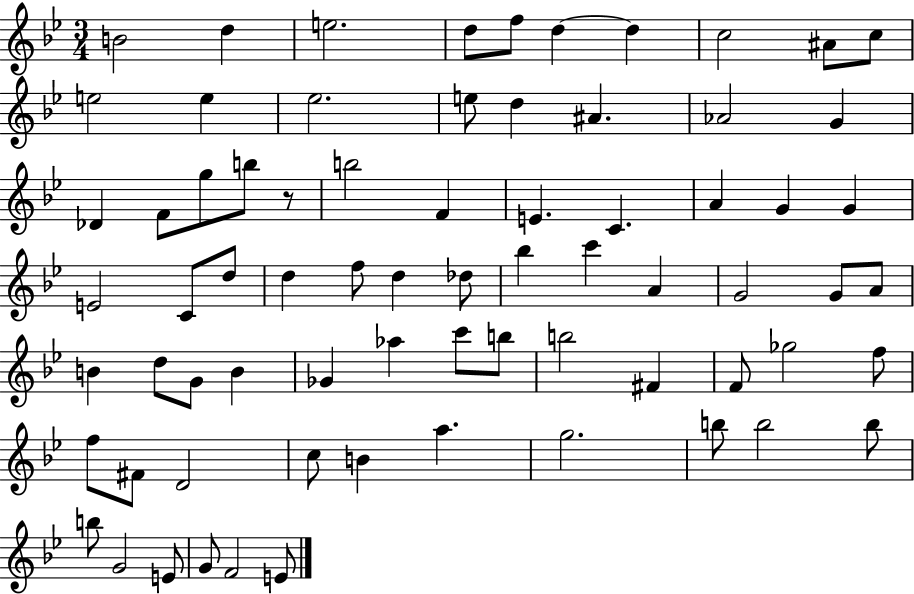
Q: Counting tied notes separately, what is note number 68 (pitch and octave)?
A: E4